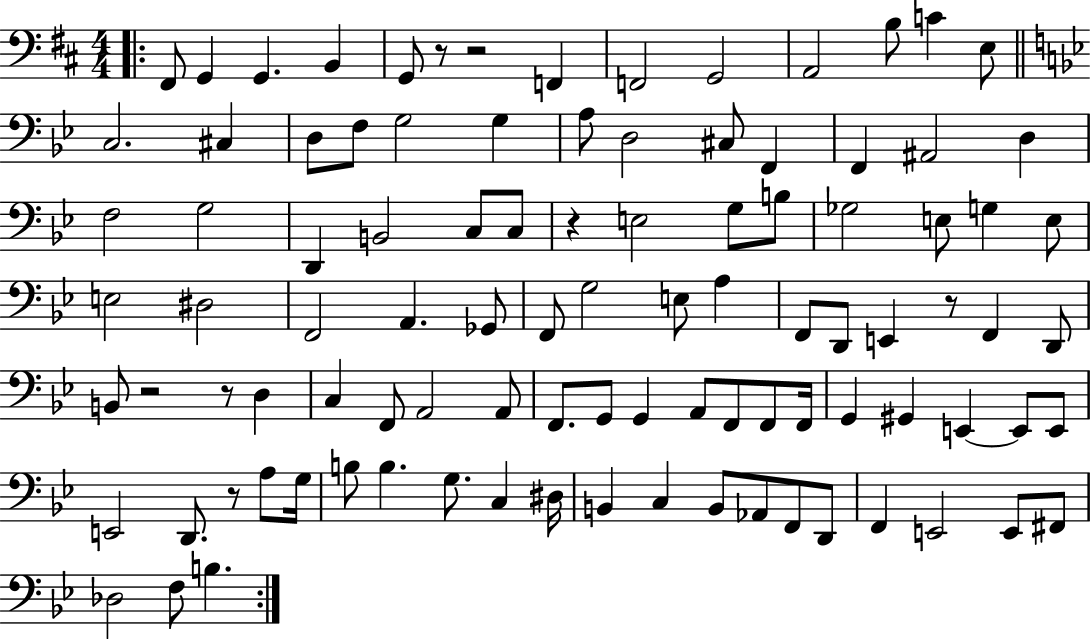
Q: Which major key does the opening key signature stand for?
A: D major